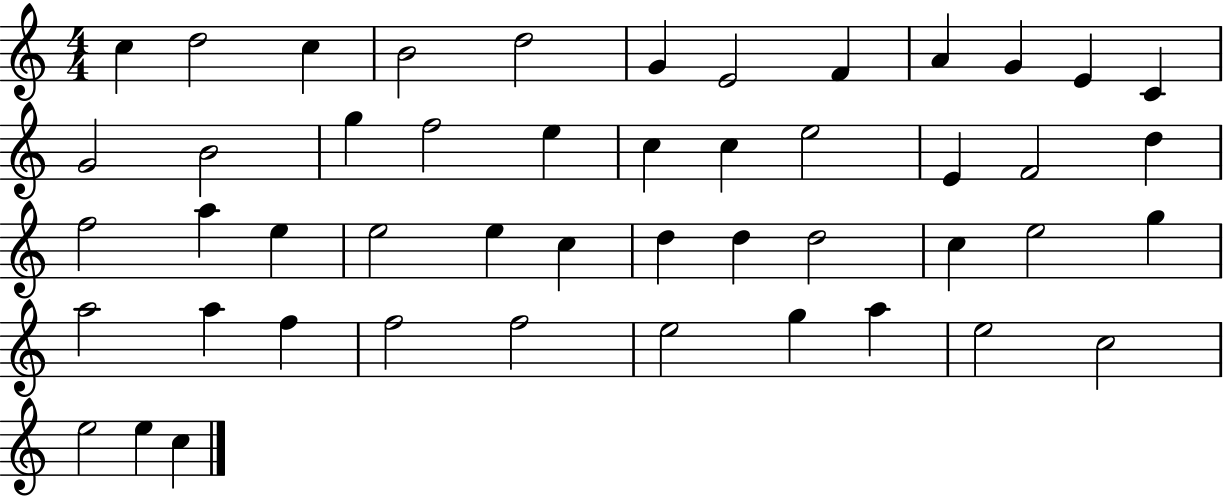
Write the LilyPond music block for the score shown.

{
  \clef treble
  \numericTimeSignature
  \time 4/4
  \key c \major
  c''4 d''2 c''4 | b'2 d''2 | g'4 e'2 f'4 | a'4 g'4 e'4 c'4 | \break g'2 b'2 | g''4 f''2 e''4 | c''4 c''4 e''2 | e'4 f'2 d''4 | \break f''2 a''4 e''4 | e''2 e''4 c''4 | d''4 d''4 d''2 | c''4 e''2 g''4 | \break a''2 a''4 f''4 | f''2 f''2 | e''2 g''4 a''4 | e''2 c''2 | \break e''2 e''4 c''4 | \bar "|."
}